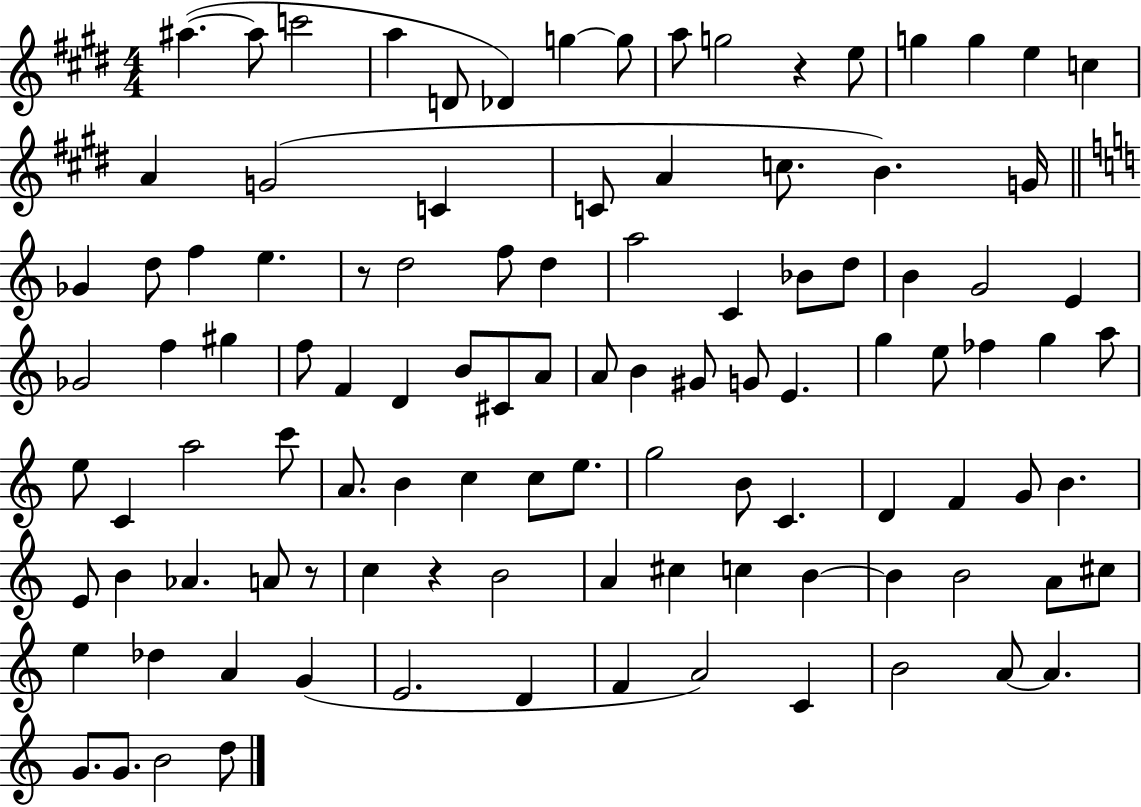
{
  \clef treble
  \numericTimeSignature
  \time 4/4
  \key e \major
  ais''4.~( ais''8 c'''2 | a''4 d'8 des'4) g''4~ g''8 | a''8 g''2 r4 e''8 | g''4 g''4 e''4 c''4 | \break a'4 g'2( c'4 | c'8 a'4 c''8. b'4.) g'16 | \bar "||" \break \key c \major ges'4 d''8 f''4 e''4. | r8 d''2 f''8 d''4 | a''2 c'4 bes'8 d''8 | b'4 g'2 e'4 | \break ges'2 f''4 gis''4 | f''8 f'4 d'4 b'8 cis'8 a'8 | a'8 b'4 gis'8 g'8 e'4. | g''4 e''8 fes''4 g''4 a''8 | \break e''8 c'4 a''2 c'''8 | a'8. b'4 c''4 c''8 e''8. | g''2 b'8 c'4. | d'4 f'4 g'8 b'4. | \break e'8 b'4 aes'4. a'8 r8 | c''4 r4 b'2 | a'4 cis''4 c''4 b'4~ | b'4 b'2 a'8 cis''8 | \break e''4 des''4 a'4 g'4( | e'2. d'4 | f'4 a'2) c'4 | b'2 a'8~ a'4. | \break g'8. g'8. b'2 d''8 | \bar "|."
}